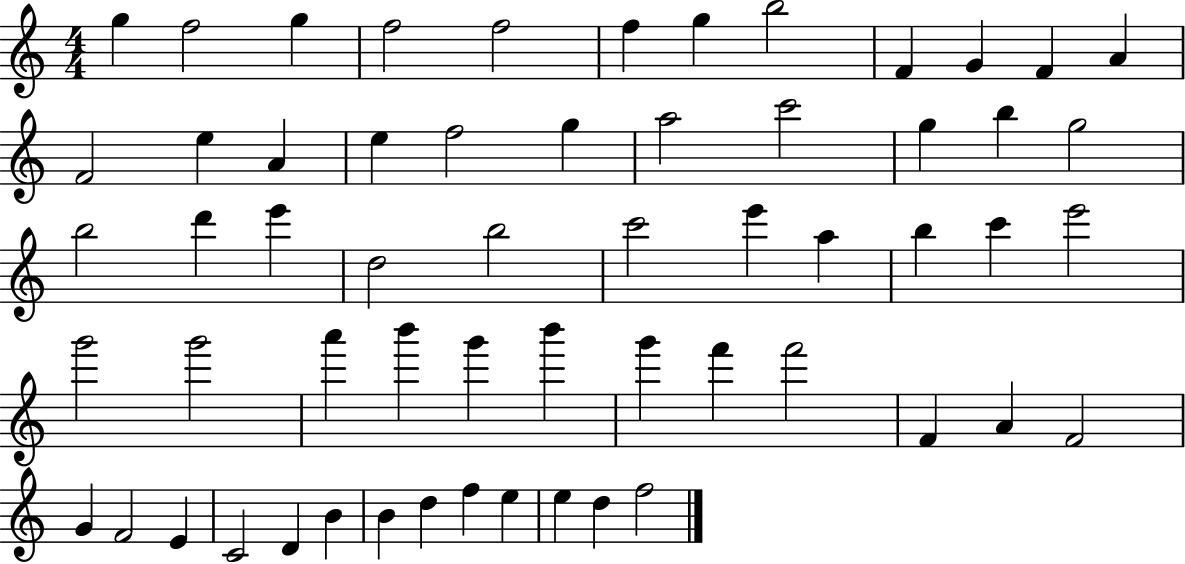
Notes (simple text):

G5/q F5/h G5/q F5/h F5/h F5/q G5/q B5/h F4/q G4/q F4/q A4/q F4/h E5/q A4/q E5/q F5/h G5/q A5/h C6/h G5/q B5/q G5/h B5/h D6/q E6/q D5/h B5/h C6/h E6/q A5/q B5/q C6/q E6/h G6/h G6/h A6/q B6/q G6/q B6/q G6/q F6/q F6/h F4/q A4/q F4/h G4/q F4/h E4/q C4/h D4/q B4/q B4/q D5/q F5/q E5/q E5/q D5/q F5/h